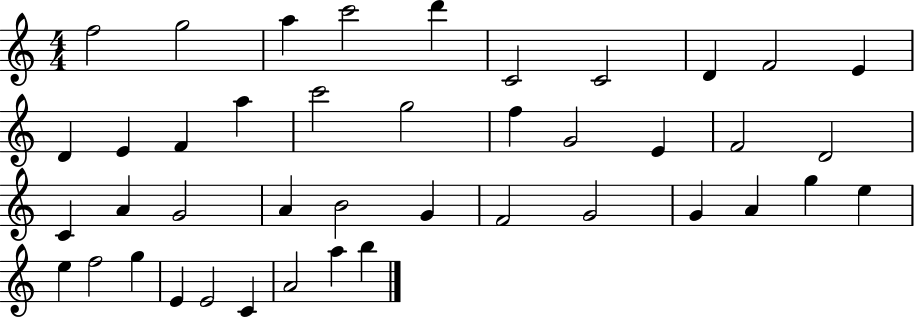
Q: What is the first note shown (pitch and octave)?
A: F5